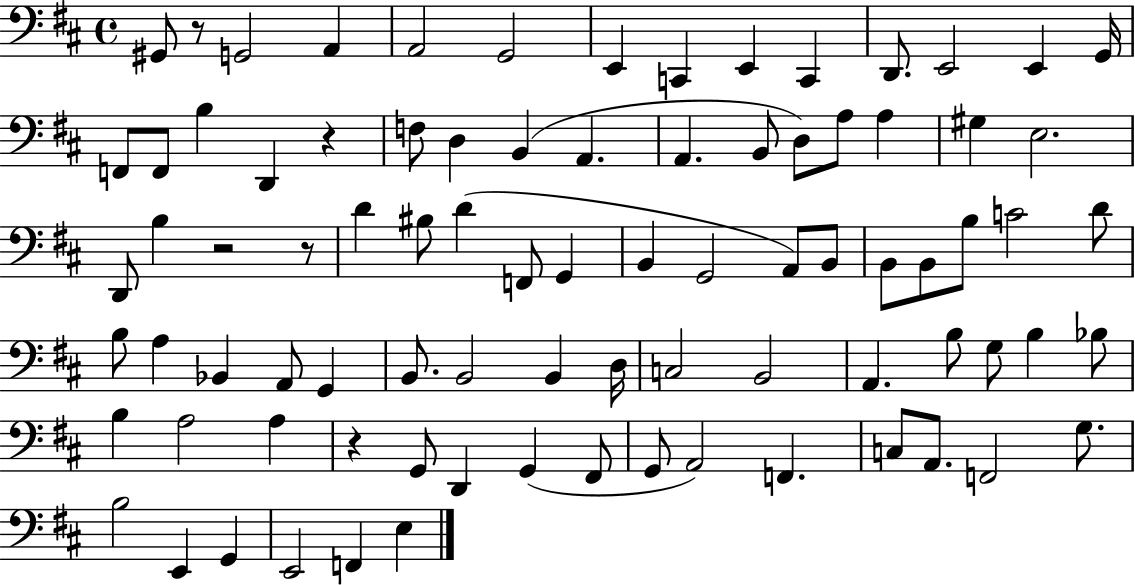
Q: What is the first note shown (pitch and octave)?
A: G#2